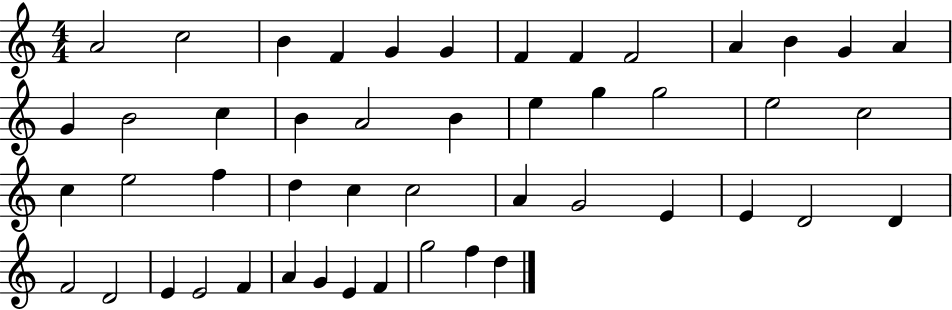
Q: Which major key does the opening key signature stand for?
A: C major